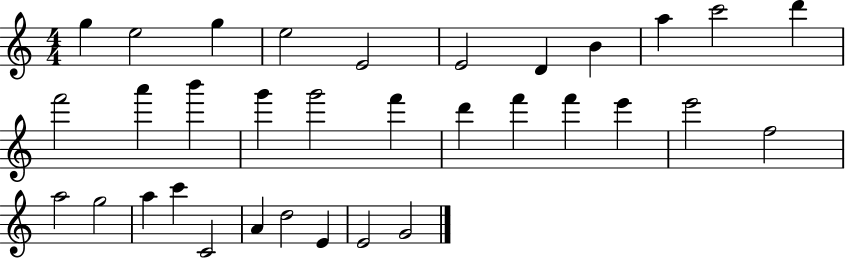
G5/q E5/h G5/q E5/h E4/h E4/h D4/q B4/q A5/q C6/h D6/q F6/h A6/q B6/q G6/q G6/h F6/q D6/q F6/q F6/q E6/q E6/h F5/h A5/h G5/h A5/q C6/q C4/h A4/q D5/h E4/q E4/h G4/h